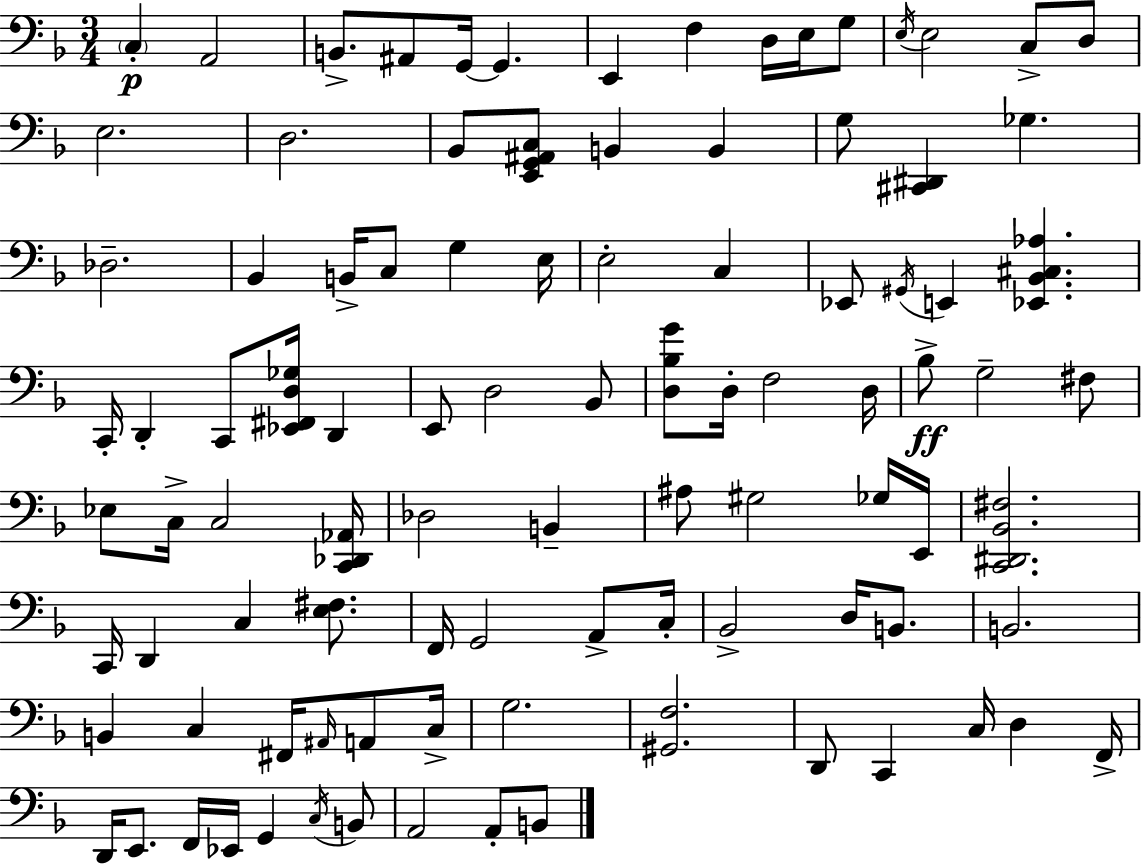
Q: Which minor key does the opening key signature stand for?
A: D minor